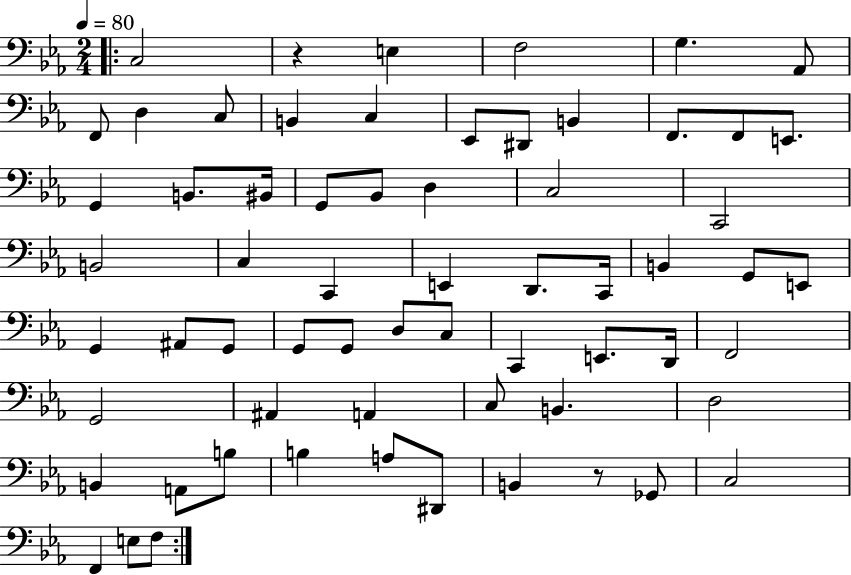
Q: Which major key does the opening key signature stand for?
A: Eb major